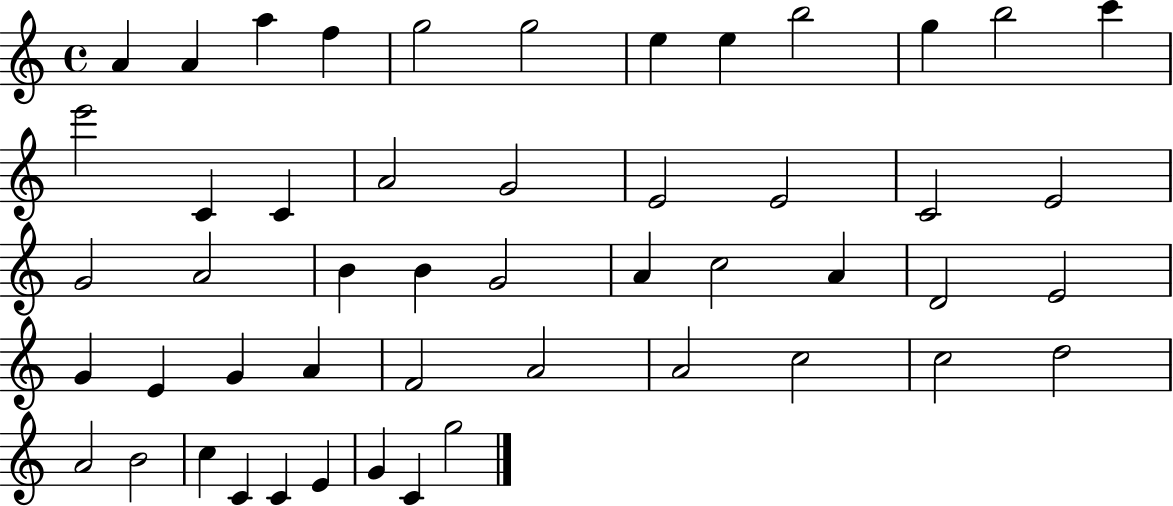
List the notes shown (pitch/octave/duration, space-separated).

A4/q A4/q A5/q F5/q G5/h G5/h E5/q E5/q B5/h G5/q B5/h C6/q E6/h C4/q C4/q A4/h G4/h E4/h E4/h C4/h E4/h G4/h A4/h B4/q B4/q G4/h A4/q C5/h A4/q D4/h E4/h G4/q E4/q G4/q A4/q F4/h A4/h A4/h C5/h C5/h D5/h A4/h B4/h C5/q C4/q C4/q E4/q G4/q C4/q G5/h